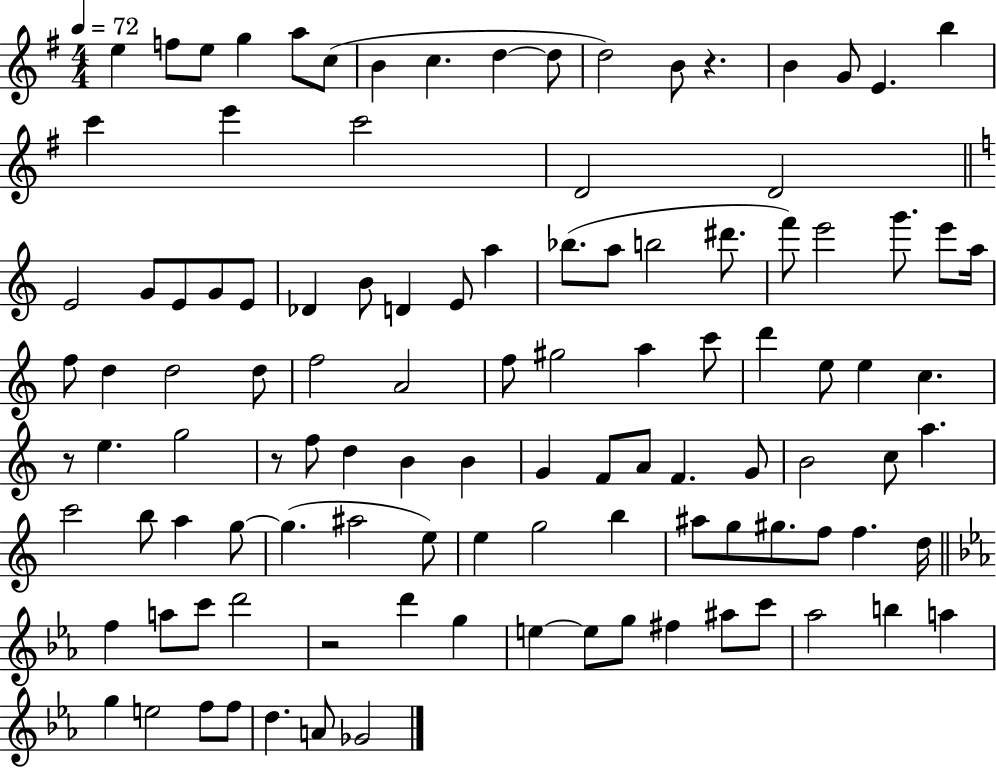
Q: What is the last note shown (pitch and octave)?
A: Gb4